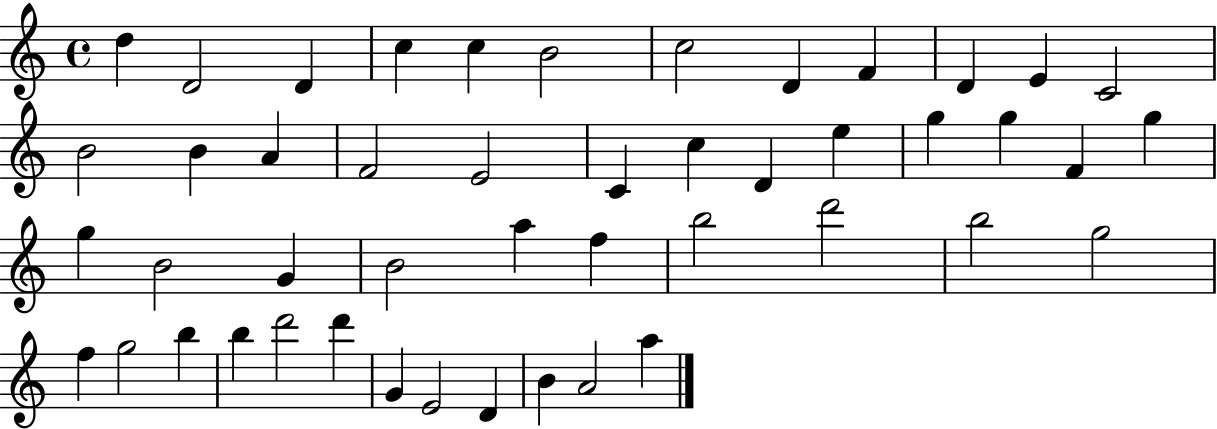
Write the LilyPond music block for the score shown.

{
  \clef treble
  \time 4/4
  \defaultTimeSignature
  \key c \major
  d''4 d'2 d'4 | c''4 c''4 b'2 | c''2 d'4 f'4 | d'4 e'4 c'2 | \break b'2 b'4 a'4 | f'2 e'2 | c'4 c''4 d'4 e''4 | g''4 g''4 f'4 g''4 | \break g''4 b'2 g'4 | b'2 a''4 f''4 | b''2 d'''2 | b''2 g''2 | \break f''4 g''2 b''4 | b''4 d'''2 d'''4 | g'4 e'2 d'4 | b'4 a'2 a''4 | \break \bar "|."
}